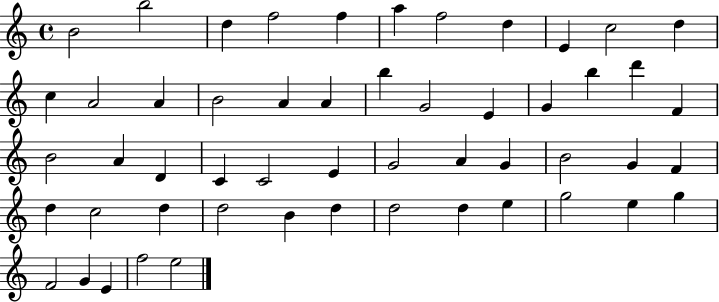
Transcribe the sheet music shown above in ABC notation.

X:1
T:
M:C
L:1/8
K:C
B4 b4 | d2 f4 f2 | a2 f4 d2 | E2 c4 d2 |
c2 A4 A2 | B4 A2 A2 | b2 G4 E2 | G2 b2 d'2 F2 |
B4 A2 D2 | C2 C4 E2 | G4 A2 G2 | B4 G2 F2 |
d2 c4 d2 | d4 B2 d2 | d4 d2 e2 | g4 e2 g2 |
F4 G2 E2 | f4 e4 |]